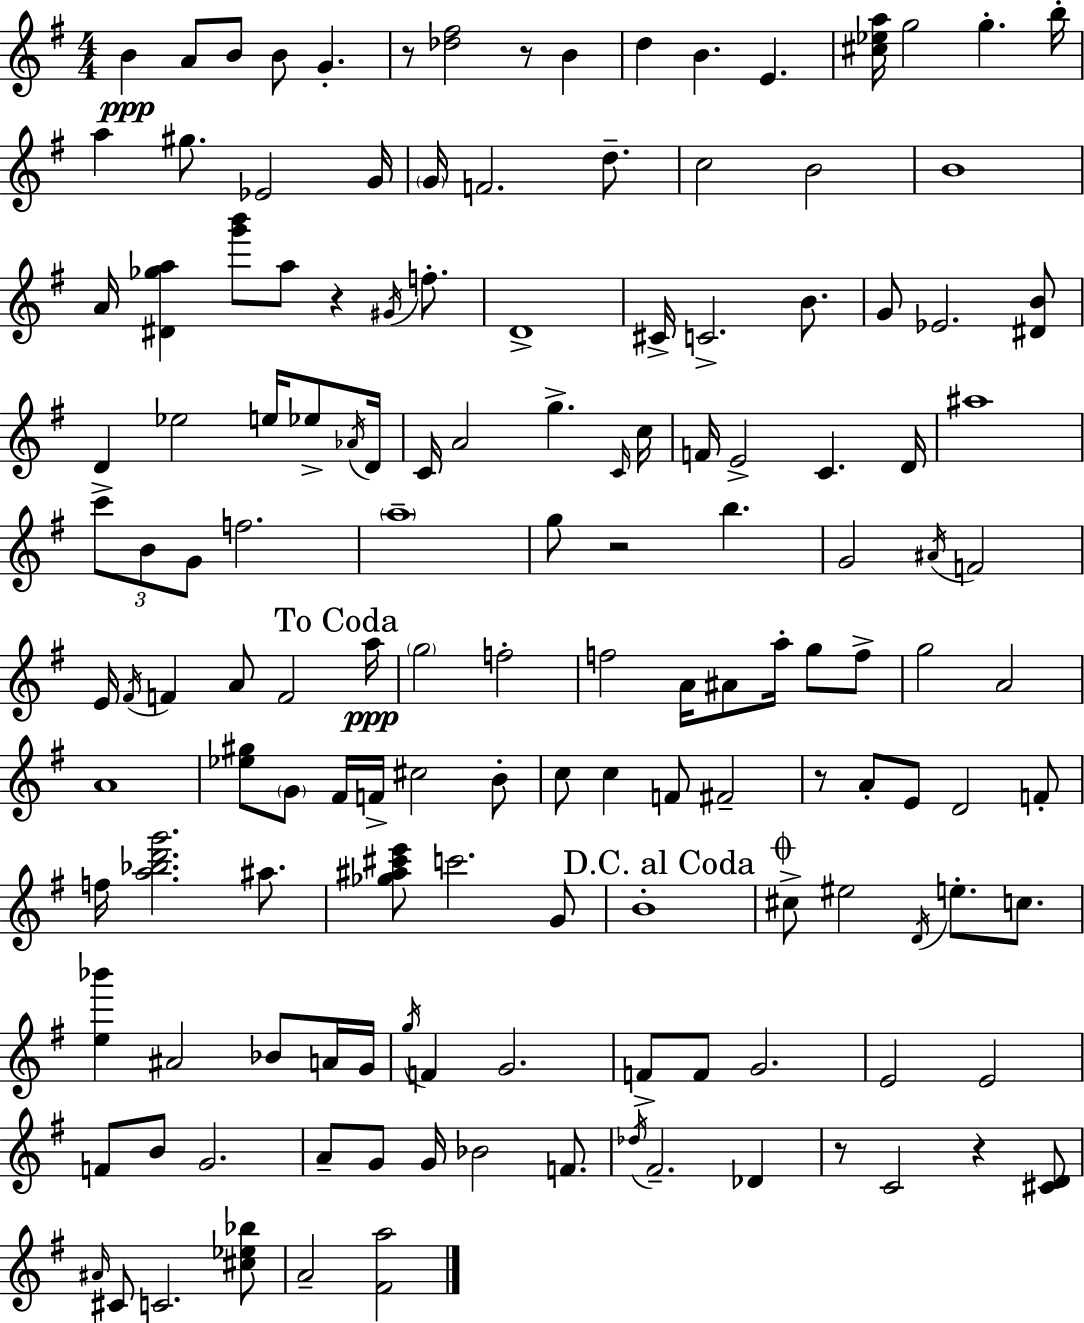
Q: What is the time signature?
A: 4/4